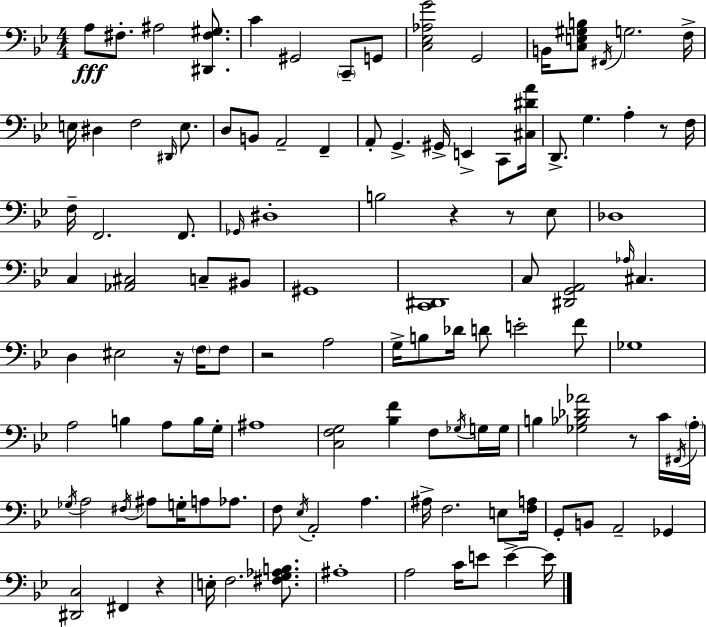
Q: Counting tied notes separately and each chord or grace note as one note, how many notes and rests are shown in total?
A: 118